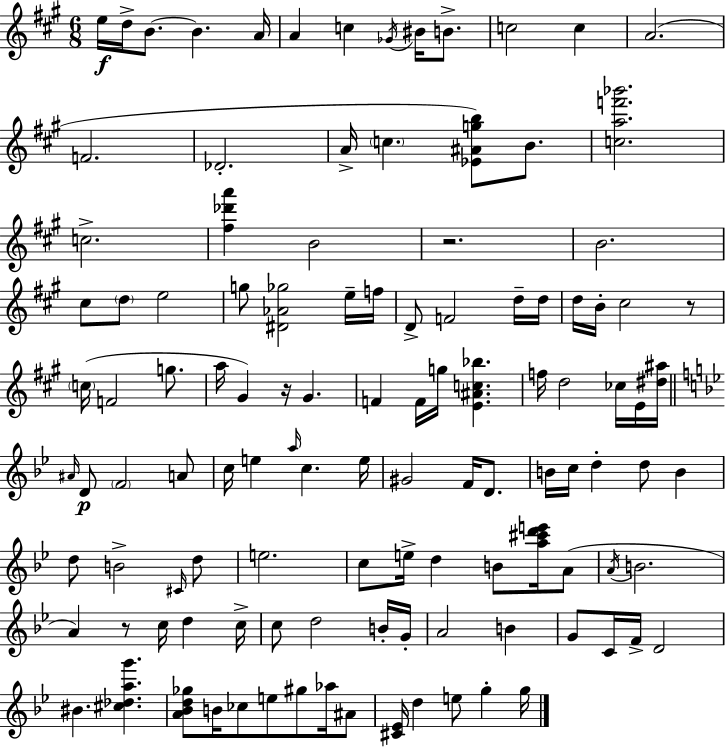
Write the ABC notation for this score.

X:1
T:
M:6/8
L:1/8
K:A
!f!e/2 !accent!d/2 B3/2- B3 A/2 | A2 =c2 {/_G/2} ^B/2 !accent!=B3/2 | =c4 =c2 | (A6 |
=F6 | ._D6 | !accent!A/2 =c3 [_E^A=gb]) B3/2 | [=ca=f'_b']6 |
!accent!=c6 | [f_d'a']2 B4 | z6 | B6 |
c d e4 | =g [^D_A_g]4 !tenuto!e/2 =f/2 | !accent!D =F4 !tenuto!d/2 d/2 | d/2 .B/2 c4 z |
(=c/2 =F4 =g3/2 | a/2 G2) z/2 G3 | =F2 =F/2 =g/2 [E^A=c_b]3 | =f/2 d4 _c/2 E/2 [^d^a]/2 ||
K:Bb
{^A/2} !p!D F4 =A | c/2 =e2 {a/2} c3 =e/2 | ^G4 F/2 D3/2 | =B/2 c/2 .d2 d =B2 |
d !accent!=B4 {^C/2} d | =e6 | c !accent!=e/2 d2 =B [a^c'd'=e']/2 (A | {/A/2} =B6 |
A2) z c/2 d2 !accent!c/2 | c d4 .=B/2 .G/2 | A4 =B2 | G C/2 !accent!F/2 D4 |
^B3 [^c_dag']3 | [ABd_g] =B/2 _c =e ^g _a/2 ^A | [^CE]/2 d2 =e .g2 g/2 |]